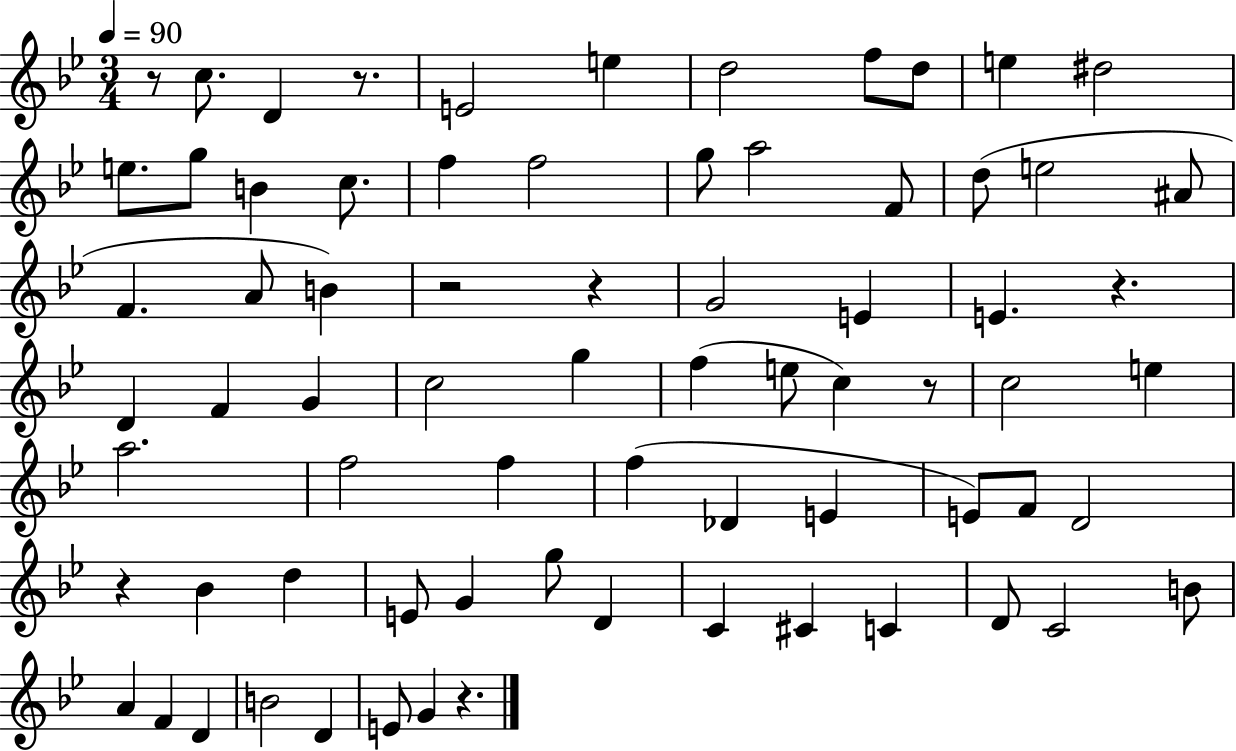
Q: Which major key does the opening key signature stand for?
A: Bb major